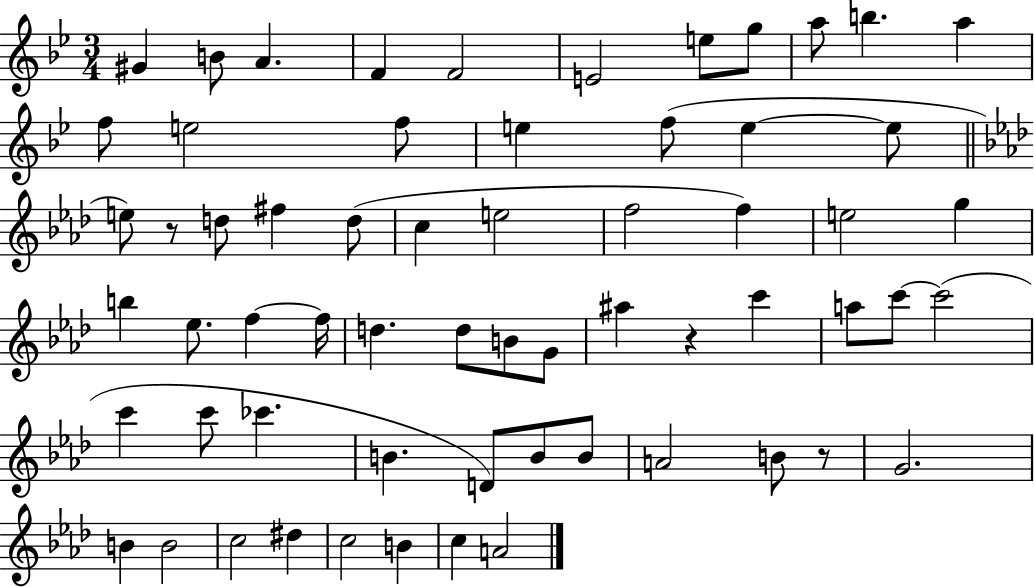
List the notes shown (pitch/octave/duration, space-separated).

G#4/q B4/e A4/q. F4/q F4/h E4/h E5/e G5/e A5/e B5/q. A5/q F5/e E5/h F5/e E5/q F5/e E5/q E5/e E5/e R/e D5/e F#5/q D5/e C5/q E5/h F5/h F5/q E5/h G5/q B5/q Eb5/e. F5/q F5/s D5/q. D5/e B4/e G4/e A#5/q R/q C6/q A5/e C6/e C6/h C6/q C6/e Cb6/q. B4/q. D4/e B4/e B4/e A4/h B4/e R/e G4/h. B4/q B4/h C5/h D#5/q C5/h B4/q C5/q A4/h